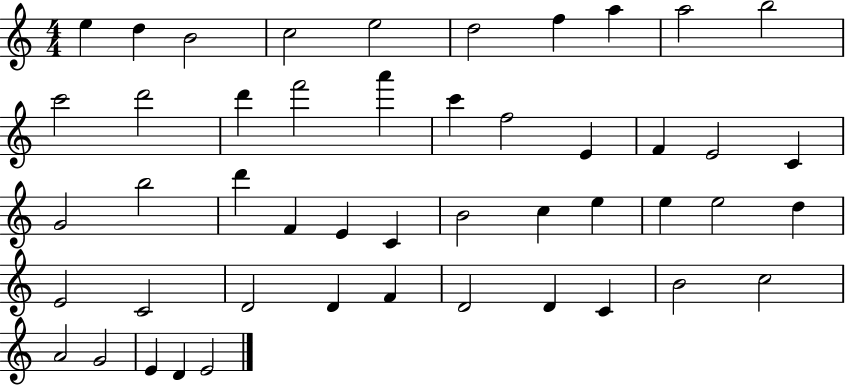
E5/q D5/q B4/h C5/h E5/h D5/h F5/q A5/q A5/h B5/h C6/h D6/h D6/q F6/h A6/q C6/q F5/h E4/q F4/q E4/h C4/q G4/h B5/h D6/q F4/q E4/q C4/q B4/h C5/q E5/q E5/q E5/h D5/q E4/h C4/h D4/h D4/q F4/q D4/h D4/q C4/q B4/h C5/h A4/h G4/h E4/q D4/q E4/h